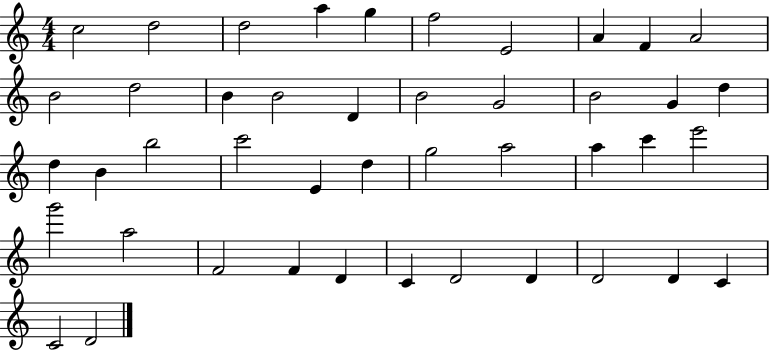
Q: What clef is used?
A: treble